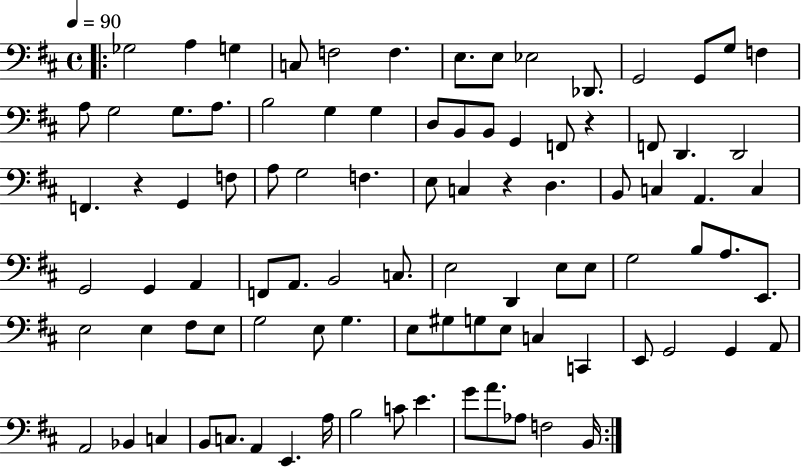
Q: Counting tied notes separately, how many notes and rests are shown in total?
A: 93